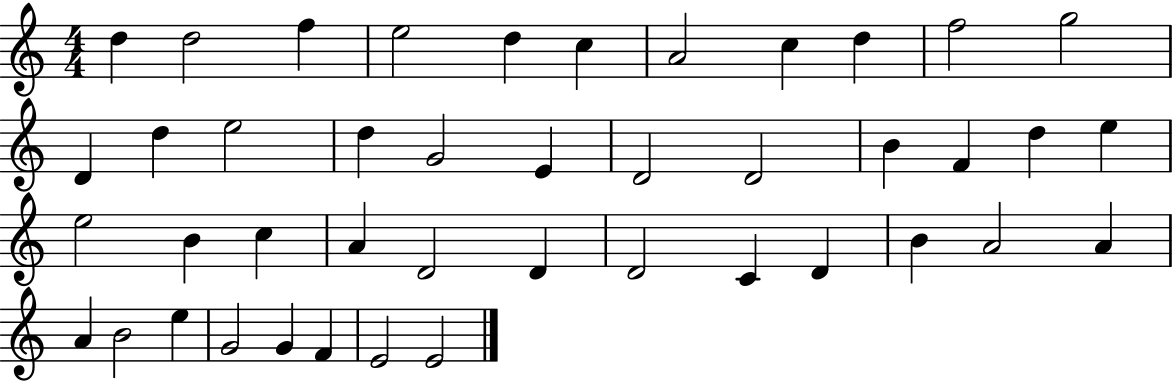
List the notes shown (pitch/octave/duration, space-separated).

D5/q D5/h F5/q E5/h D5/q C5/q A4/h C5/q D5/q F5/h G5/h D4/q D5/q E5/h D5/q G4/h E4/q D4/h D4/h B4/q F4/q D5/q E5/q E5/h B4/q C5/q A4/q D4/h D4/q D4/h C4/q D4/q B4/q A4/h A4/q A4/q B4/h E5/q G4/h G4/q F4/q E4/h E4/h